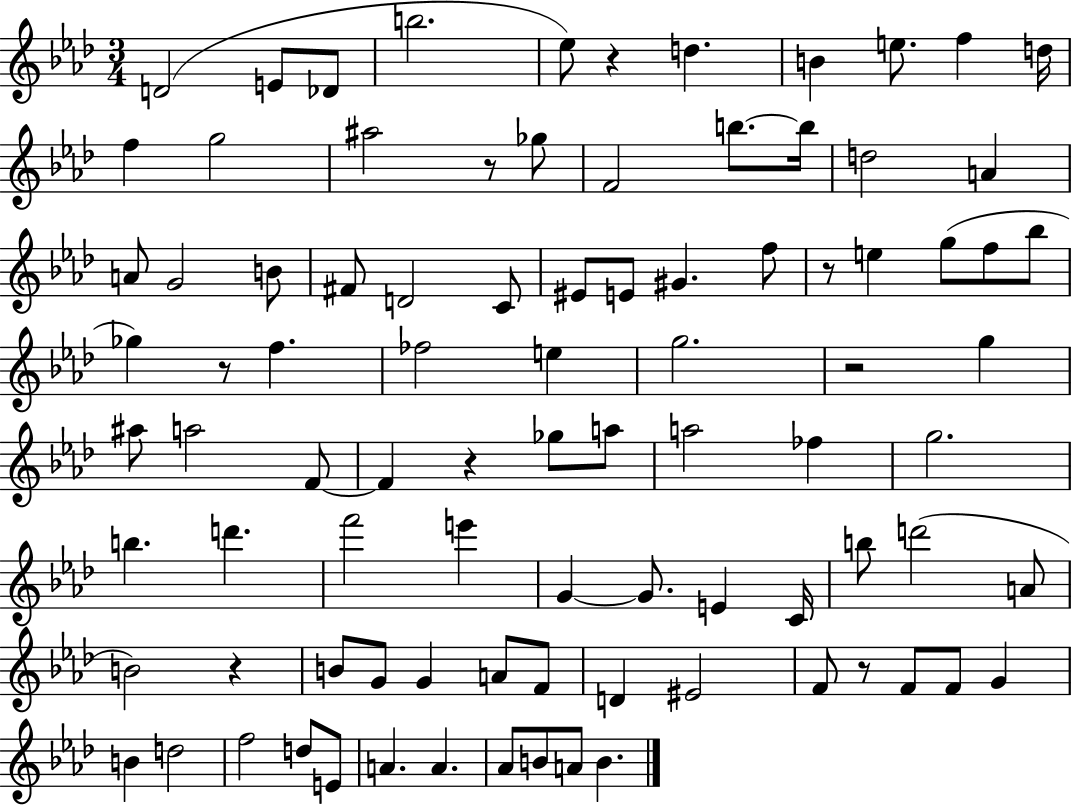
D4/h E4/e Db4/e B5/h. Eb5/e R/q D5/q. B4/q E5/e. F5/q D5/s F5/q G5/h A#5/h R/e Gb5/e F4/h B5/e. B5/s D5/h A4/q A4/e G4/h B4/e F#4/e D4/h C4/e E#4/e E4/e G#4/q. F5/e R/e E5/q G5/e F5/e Bb5/e Gb5/q R/e F5/q. Fb5/h E5/q G5/h. R/h G5/q A#5/e A5/h F4/e F4/q R/q Gb5/e A5/e A5/h Fb5/q G5/h. B5/q. D6/q. F6/h E6/q G4/q G4/e. E4/q C4/s B5/e D6/h A4/e B4/h R/q B4/e G4/e G4/q A4/e F4/e D4/q E#4/h F4/e R/e F4/e F4/e G4/q B4/q D5/h F5/h D5/e E4/e A4/q. A4/q. Ab4/e B4/e A4/e B4/q.